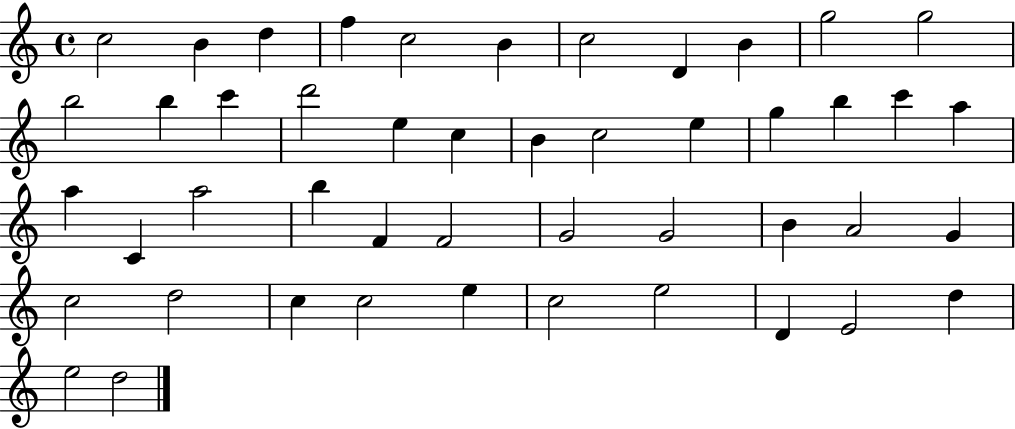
C5/h B4/q D5/q F5/q C5/h B4/q C5/h D4/q B4/q G5/h G5/h B5/h B5/q C6/q D6/h E5/q C5/q B4/q C5/h E5/q G5/q B5/q C6/q A5/q A5/q C4/q A5/h B5/q F4/q F4/h G4/h G4/h B4/q A4/h G4/q C5/h D5/h C5/q C5/h E5/q C5/h E5/h D4/q E4/h D5/q E5/h D5/h